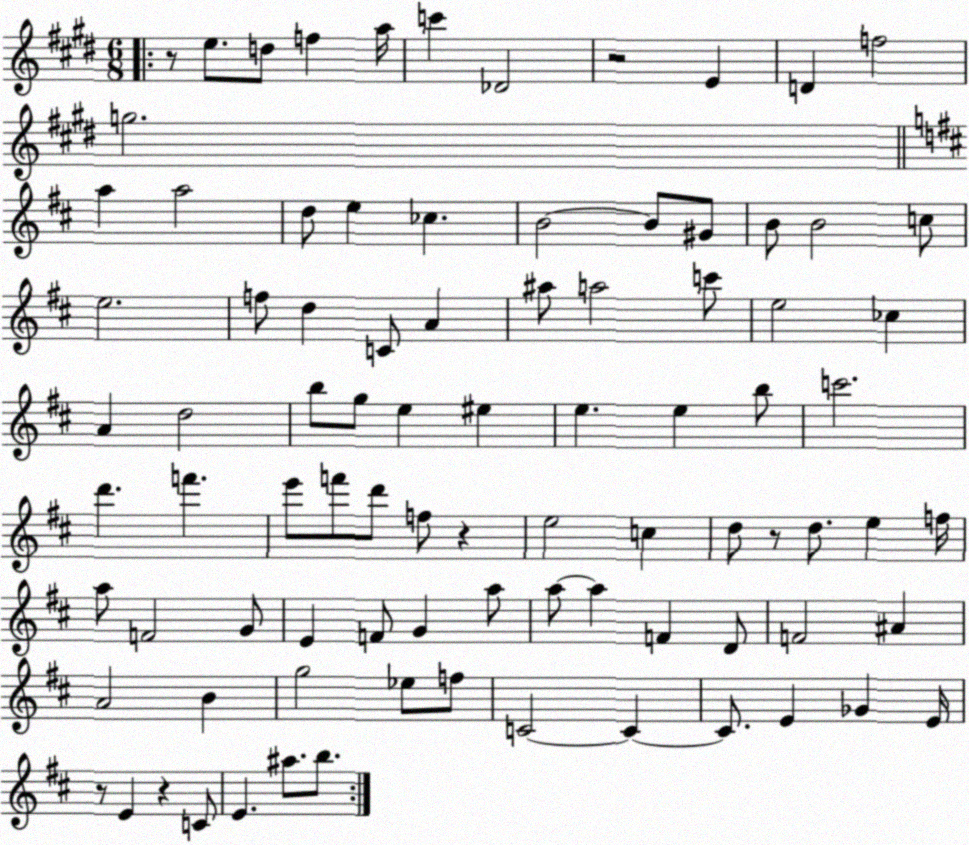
X:1
T:
M:6/8
L:1/8
K:E
|: z e3/2 =d =f2 a/2 | =c'2 _D4 | z4 E2 | =D2 =f4 |
=g6 ||
K:Bm
a2 a4 | d e2 _c3 | B4- B ^G | B B4 =c |
e6 | =f d2 =C A2 | ^a =a4 =c' | e4 _c2 |
A2 d4 | b g e2 ^e2 | e3 e2 b | =c'6 |
d'3 =f'3 | e' =f' d' =f z2 | e4 =c2 | d z d3/2 e2 =f/2 |
a =F4 G | E2 =F G2 a | a- a2 =F2 D | =F4 ^A2 |
A4 B2 | g4 _e =f | =C4- =C2- | =C3/2 E2 _G2 E/2 |
z E2 z2 =C | E3 ^a3/2 b3/2 :|